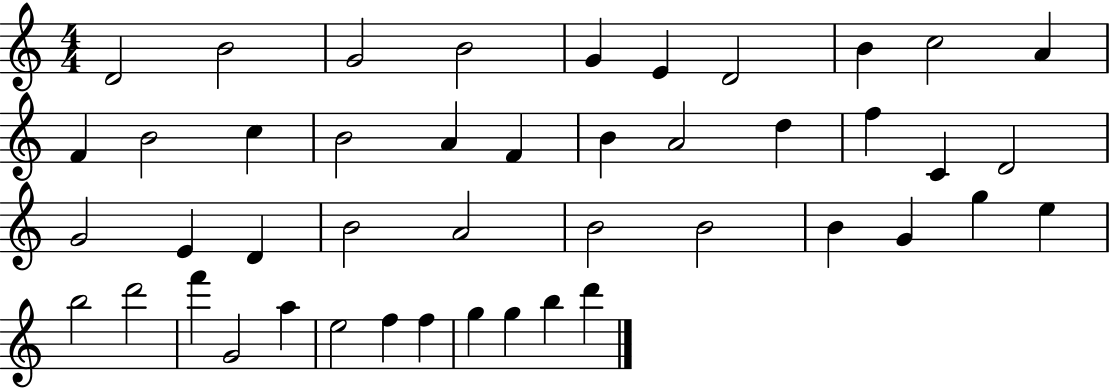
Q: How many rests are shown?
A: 0